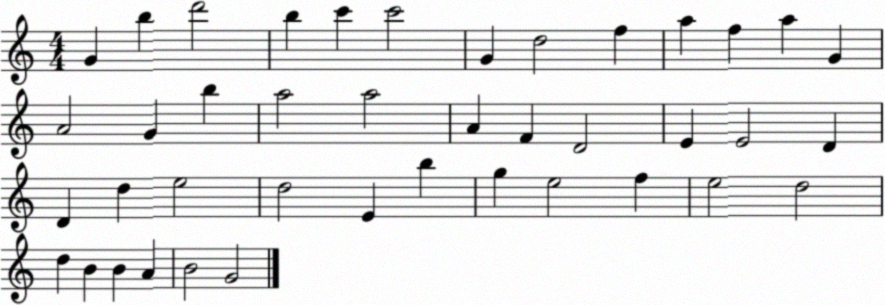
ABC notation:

X:1
T:
M:4/4
L:1/8
K:C
G2 b2 d'4 | b2 c'2 c'4 | G2 d4 f2 | a2 f2 a2 G2 |
A4 G2 b2 | a4 a4 | A2 F2 D4 | E2 E4 D2 |
D2 d2 e4 | d4 E2 b2 | g2 e4 f2 | e4 d4 |
d2 B2 B2 A2 | B4 G4 |]